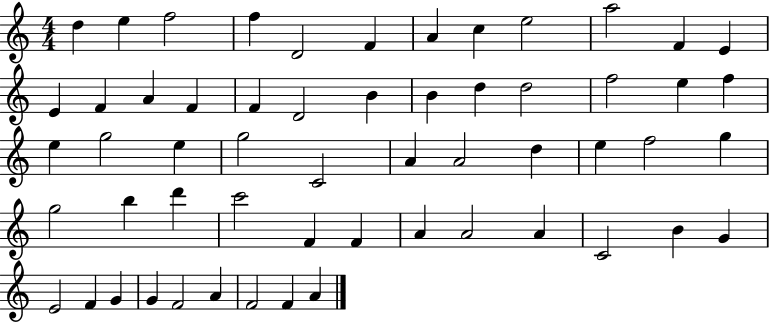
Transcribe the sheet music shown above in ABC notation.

X:1
T:
M:4/4
L:1/8
K:C
d2 e2 f4 | f2 D4 F2 | A2 c2 e4 | a4 F2 E2 |
E2 F2 A2 F2 | F2 D4 B2 | B2 d2 d4 | f4 e2 f2 |
e2 g4 e2 | g4 C4 | A2 A4 d2 | e2 f4 g2 |
g4 b2 d'2 | c'4 F2 F2 | A2 A4 A2 | C4 B2 G2 |
E4 F2 G2 | G2 F4 A2 | F4 F2 A2 |]